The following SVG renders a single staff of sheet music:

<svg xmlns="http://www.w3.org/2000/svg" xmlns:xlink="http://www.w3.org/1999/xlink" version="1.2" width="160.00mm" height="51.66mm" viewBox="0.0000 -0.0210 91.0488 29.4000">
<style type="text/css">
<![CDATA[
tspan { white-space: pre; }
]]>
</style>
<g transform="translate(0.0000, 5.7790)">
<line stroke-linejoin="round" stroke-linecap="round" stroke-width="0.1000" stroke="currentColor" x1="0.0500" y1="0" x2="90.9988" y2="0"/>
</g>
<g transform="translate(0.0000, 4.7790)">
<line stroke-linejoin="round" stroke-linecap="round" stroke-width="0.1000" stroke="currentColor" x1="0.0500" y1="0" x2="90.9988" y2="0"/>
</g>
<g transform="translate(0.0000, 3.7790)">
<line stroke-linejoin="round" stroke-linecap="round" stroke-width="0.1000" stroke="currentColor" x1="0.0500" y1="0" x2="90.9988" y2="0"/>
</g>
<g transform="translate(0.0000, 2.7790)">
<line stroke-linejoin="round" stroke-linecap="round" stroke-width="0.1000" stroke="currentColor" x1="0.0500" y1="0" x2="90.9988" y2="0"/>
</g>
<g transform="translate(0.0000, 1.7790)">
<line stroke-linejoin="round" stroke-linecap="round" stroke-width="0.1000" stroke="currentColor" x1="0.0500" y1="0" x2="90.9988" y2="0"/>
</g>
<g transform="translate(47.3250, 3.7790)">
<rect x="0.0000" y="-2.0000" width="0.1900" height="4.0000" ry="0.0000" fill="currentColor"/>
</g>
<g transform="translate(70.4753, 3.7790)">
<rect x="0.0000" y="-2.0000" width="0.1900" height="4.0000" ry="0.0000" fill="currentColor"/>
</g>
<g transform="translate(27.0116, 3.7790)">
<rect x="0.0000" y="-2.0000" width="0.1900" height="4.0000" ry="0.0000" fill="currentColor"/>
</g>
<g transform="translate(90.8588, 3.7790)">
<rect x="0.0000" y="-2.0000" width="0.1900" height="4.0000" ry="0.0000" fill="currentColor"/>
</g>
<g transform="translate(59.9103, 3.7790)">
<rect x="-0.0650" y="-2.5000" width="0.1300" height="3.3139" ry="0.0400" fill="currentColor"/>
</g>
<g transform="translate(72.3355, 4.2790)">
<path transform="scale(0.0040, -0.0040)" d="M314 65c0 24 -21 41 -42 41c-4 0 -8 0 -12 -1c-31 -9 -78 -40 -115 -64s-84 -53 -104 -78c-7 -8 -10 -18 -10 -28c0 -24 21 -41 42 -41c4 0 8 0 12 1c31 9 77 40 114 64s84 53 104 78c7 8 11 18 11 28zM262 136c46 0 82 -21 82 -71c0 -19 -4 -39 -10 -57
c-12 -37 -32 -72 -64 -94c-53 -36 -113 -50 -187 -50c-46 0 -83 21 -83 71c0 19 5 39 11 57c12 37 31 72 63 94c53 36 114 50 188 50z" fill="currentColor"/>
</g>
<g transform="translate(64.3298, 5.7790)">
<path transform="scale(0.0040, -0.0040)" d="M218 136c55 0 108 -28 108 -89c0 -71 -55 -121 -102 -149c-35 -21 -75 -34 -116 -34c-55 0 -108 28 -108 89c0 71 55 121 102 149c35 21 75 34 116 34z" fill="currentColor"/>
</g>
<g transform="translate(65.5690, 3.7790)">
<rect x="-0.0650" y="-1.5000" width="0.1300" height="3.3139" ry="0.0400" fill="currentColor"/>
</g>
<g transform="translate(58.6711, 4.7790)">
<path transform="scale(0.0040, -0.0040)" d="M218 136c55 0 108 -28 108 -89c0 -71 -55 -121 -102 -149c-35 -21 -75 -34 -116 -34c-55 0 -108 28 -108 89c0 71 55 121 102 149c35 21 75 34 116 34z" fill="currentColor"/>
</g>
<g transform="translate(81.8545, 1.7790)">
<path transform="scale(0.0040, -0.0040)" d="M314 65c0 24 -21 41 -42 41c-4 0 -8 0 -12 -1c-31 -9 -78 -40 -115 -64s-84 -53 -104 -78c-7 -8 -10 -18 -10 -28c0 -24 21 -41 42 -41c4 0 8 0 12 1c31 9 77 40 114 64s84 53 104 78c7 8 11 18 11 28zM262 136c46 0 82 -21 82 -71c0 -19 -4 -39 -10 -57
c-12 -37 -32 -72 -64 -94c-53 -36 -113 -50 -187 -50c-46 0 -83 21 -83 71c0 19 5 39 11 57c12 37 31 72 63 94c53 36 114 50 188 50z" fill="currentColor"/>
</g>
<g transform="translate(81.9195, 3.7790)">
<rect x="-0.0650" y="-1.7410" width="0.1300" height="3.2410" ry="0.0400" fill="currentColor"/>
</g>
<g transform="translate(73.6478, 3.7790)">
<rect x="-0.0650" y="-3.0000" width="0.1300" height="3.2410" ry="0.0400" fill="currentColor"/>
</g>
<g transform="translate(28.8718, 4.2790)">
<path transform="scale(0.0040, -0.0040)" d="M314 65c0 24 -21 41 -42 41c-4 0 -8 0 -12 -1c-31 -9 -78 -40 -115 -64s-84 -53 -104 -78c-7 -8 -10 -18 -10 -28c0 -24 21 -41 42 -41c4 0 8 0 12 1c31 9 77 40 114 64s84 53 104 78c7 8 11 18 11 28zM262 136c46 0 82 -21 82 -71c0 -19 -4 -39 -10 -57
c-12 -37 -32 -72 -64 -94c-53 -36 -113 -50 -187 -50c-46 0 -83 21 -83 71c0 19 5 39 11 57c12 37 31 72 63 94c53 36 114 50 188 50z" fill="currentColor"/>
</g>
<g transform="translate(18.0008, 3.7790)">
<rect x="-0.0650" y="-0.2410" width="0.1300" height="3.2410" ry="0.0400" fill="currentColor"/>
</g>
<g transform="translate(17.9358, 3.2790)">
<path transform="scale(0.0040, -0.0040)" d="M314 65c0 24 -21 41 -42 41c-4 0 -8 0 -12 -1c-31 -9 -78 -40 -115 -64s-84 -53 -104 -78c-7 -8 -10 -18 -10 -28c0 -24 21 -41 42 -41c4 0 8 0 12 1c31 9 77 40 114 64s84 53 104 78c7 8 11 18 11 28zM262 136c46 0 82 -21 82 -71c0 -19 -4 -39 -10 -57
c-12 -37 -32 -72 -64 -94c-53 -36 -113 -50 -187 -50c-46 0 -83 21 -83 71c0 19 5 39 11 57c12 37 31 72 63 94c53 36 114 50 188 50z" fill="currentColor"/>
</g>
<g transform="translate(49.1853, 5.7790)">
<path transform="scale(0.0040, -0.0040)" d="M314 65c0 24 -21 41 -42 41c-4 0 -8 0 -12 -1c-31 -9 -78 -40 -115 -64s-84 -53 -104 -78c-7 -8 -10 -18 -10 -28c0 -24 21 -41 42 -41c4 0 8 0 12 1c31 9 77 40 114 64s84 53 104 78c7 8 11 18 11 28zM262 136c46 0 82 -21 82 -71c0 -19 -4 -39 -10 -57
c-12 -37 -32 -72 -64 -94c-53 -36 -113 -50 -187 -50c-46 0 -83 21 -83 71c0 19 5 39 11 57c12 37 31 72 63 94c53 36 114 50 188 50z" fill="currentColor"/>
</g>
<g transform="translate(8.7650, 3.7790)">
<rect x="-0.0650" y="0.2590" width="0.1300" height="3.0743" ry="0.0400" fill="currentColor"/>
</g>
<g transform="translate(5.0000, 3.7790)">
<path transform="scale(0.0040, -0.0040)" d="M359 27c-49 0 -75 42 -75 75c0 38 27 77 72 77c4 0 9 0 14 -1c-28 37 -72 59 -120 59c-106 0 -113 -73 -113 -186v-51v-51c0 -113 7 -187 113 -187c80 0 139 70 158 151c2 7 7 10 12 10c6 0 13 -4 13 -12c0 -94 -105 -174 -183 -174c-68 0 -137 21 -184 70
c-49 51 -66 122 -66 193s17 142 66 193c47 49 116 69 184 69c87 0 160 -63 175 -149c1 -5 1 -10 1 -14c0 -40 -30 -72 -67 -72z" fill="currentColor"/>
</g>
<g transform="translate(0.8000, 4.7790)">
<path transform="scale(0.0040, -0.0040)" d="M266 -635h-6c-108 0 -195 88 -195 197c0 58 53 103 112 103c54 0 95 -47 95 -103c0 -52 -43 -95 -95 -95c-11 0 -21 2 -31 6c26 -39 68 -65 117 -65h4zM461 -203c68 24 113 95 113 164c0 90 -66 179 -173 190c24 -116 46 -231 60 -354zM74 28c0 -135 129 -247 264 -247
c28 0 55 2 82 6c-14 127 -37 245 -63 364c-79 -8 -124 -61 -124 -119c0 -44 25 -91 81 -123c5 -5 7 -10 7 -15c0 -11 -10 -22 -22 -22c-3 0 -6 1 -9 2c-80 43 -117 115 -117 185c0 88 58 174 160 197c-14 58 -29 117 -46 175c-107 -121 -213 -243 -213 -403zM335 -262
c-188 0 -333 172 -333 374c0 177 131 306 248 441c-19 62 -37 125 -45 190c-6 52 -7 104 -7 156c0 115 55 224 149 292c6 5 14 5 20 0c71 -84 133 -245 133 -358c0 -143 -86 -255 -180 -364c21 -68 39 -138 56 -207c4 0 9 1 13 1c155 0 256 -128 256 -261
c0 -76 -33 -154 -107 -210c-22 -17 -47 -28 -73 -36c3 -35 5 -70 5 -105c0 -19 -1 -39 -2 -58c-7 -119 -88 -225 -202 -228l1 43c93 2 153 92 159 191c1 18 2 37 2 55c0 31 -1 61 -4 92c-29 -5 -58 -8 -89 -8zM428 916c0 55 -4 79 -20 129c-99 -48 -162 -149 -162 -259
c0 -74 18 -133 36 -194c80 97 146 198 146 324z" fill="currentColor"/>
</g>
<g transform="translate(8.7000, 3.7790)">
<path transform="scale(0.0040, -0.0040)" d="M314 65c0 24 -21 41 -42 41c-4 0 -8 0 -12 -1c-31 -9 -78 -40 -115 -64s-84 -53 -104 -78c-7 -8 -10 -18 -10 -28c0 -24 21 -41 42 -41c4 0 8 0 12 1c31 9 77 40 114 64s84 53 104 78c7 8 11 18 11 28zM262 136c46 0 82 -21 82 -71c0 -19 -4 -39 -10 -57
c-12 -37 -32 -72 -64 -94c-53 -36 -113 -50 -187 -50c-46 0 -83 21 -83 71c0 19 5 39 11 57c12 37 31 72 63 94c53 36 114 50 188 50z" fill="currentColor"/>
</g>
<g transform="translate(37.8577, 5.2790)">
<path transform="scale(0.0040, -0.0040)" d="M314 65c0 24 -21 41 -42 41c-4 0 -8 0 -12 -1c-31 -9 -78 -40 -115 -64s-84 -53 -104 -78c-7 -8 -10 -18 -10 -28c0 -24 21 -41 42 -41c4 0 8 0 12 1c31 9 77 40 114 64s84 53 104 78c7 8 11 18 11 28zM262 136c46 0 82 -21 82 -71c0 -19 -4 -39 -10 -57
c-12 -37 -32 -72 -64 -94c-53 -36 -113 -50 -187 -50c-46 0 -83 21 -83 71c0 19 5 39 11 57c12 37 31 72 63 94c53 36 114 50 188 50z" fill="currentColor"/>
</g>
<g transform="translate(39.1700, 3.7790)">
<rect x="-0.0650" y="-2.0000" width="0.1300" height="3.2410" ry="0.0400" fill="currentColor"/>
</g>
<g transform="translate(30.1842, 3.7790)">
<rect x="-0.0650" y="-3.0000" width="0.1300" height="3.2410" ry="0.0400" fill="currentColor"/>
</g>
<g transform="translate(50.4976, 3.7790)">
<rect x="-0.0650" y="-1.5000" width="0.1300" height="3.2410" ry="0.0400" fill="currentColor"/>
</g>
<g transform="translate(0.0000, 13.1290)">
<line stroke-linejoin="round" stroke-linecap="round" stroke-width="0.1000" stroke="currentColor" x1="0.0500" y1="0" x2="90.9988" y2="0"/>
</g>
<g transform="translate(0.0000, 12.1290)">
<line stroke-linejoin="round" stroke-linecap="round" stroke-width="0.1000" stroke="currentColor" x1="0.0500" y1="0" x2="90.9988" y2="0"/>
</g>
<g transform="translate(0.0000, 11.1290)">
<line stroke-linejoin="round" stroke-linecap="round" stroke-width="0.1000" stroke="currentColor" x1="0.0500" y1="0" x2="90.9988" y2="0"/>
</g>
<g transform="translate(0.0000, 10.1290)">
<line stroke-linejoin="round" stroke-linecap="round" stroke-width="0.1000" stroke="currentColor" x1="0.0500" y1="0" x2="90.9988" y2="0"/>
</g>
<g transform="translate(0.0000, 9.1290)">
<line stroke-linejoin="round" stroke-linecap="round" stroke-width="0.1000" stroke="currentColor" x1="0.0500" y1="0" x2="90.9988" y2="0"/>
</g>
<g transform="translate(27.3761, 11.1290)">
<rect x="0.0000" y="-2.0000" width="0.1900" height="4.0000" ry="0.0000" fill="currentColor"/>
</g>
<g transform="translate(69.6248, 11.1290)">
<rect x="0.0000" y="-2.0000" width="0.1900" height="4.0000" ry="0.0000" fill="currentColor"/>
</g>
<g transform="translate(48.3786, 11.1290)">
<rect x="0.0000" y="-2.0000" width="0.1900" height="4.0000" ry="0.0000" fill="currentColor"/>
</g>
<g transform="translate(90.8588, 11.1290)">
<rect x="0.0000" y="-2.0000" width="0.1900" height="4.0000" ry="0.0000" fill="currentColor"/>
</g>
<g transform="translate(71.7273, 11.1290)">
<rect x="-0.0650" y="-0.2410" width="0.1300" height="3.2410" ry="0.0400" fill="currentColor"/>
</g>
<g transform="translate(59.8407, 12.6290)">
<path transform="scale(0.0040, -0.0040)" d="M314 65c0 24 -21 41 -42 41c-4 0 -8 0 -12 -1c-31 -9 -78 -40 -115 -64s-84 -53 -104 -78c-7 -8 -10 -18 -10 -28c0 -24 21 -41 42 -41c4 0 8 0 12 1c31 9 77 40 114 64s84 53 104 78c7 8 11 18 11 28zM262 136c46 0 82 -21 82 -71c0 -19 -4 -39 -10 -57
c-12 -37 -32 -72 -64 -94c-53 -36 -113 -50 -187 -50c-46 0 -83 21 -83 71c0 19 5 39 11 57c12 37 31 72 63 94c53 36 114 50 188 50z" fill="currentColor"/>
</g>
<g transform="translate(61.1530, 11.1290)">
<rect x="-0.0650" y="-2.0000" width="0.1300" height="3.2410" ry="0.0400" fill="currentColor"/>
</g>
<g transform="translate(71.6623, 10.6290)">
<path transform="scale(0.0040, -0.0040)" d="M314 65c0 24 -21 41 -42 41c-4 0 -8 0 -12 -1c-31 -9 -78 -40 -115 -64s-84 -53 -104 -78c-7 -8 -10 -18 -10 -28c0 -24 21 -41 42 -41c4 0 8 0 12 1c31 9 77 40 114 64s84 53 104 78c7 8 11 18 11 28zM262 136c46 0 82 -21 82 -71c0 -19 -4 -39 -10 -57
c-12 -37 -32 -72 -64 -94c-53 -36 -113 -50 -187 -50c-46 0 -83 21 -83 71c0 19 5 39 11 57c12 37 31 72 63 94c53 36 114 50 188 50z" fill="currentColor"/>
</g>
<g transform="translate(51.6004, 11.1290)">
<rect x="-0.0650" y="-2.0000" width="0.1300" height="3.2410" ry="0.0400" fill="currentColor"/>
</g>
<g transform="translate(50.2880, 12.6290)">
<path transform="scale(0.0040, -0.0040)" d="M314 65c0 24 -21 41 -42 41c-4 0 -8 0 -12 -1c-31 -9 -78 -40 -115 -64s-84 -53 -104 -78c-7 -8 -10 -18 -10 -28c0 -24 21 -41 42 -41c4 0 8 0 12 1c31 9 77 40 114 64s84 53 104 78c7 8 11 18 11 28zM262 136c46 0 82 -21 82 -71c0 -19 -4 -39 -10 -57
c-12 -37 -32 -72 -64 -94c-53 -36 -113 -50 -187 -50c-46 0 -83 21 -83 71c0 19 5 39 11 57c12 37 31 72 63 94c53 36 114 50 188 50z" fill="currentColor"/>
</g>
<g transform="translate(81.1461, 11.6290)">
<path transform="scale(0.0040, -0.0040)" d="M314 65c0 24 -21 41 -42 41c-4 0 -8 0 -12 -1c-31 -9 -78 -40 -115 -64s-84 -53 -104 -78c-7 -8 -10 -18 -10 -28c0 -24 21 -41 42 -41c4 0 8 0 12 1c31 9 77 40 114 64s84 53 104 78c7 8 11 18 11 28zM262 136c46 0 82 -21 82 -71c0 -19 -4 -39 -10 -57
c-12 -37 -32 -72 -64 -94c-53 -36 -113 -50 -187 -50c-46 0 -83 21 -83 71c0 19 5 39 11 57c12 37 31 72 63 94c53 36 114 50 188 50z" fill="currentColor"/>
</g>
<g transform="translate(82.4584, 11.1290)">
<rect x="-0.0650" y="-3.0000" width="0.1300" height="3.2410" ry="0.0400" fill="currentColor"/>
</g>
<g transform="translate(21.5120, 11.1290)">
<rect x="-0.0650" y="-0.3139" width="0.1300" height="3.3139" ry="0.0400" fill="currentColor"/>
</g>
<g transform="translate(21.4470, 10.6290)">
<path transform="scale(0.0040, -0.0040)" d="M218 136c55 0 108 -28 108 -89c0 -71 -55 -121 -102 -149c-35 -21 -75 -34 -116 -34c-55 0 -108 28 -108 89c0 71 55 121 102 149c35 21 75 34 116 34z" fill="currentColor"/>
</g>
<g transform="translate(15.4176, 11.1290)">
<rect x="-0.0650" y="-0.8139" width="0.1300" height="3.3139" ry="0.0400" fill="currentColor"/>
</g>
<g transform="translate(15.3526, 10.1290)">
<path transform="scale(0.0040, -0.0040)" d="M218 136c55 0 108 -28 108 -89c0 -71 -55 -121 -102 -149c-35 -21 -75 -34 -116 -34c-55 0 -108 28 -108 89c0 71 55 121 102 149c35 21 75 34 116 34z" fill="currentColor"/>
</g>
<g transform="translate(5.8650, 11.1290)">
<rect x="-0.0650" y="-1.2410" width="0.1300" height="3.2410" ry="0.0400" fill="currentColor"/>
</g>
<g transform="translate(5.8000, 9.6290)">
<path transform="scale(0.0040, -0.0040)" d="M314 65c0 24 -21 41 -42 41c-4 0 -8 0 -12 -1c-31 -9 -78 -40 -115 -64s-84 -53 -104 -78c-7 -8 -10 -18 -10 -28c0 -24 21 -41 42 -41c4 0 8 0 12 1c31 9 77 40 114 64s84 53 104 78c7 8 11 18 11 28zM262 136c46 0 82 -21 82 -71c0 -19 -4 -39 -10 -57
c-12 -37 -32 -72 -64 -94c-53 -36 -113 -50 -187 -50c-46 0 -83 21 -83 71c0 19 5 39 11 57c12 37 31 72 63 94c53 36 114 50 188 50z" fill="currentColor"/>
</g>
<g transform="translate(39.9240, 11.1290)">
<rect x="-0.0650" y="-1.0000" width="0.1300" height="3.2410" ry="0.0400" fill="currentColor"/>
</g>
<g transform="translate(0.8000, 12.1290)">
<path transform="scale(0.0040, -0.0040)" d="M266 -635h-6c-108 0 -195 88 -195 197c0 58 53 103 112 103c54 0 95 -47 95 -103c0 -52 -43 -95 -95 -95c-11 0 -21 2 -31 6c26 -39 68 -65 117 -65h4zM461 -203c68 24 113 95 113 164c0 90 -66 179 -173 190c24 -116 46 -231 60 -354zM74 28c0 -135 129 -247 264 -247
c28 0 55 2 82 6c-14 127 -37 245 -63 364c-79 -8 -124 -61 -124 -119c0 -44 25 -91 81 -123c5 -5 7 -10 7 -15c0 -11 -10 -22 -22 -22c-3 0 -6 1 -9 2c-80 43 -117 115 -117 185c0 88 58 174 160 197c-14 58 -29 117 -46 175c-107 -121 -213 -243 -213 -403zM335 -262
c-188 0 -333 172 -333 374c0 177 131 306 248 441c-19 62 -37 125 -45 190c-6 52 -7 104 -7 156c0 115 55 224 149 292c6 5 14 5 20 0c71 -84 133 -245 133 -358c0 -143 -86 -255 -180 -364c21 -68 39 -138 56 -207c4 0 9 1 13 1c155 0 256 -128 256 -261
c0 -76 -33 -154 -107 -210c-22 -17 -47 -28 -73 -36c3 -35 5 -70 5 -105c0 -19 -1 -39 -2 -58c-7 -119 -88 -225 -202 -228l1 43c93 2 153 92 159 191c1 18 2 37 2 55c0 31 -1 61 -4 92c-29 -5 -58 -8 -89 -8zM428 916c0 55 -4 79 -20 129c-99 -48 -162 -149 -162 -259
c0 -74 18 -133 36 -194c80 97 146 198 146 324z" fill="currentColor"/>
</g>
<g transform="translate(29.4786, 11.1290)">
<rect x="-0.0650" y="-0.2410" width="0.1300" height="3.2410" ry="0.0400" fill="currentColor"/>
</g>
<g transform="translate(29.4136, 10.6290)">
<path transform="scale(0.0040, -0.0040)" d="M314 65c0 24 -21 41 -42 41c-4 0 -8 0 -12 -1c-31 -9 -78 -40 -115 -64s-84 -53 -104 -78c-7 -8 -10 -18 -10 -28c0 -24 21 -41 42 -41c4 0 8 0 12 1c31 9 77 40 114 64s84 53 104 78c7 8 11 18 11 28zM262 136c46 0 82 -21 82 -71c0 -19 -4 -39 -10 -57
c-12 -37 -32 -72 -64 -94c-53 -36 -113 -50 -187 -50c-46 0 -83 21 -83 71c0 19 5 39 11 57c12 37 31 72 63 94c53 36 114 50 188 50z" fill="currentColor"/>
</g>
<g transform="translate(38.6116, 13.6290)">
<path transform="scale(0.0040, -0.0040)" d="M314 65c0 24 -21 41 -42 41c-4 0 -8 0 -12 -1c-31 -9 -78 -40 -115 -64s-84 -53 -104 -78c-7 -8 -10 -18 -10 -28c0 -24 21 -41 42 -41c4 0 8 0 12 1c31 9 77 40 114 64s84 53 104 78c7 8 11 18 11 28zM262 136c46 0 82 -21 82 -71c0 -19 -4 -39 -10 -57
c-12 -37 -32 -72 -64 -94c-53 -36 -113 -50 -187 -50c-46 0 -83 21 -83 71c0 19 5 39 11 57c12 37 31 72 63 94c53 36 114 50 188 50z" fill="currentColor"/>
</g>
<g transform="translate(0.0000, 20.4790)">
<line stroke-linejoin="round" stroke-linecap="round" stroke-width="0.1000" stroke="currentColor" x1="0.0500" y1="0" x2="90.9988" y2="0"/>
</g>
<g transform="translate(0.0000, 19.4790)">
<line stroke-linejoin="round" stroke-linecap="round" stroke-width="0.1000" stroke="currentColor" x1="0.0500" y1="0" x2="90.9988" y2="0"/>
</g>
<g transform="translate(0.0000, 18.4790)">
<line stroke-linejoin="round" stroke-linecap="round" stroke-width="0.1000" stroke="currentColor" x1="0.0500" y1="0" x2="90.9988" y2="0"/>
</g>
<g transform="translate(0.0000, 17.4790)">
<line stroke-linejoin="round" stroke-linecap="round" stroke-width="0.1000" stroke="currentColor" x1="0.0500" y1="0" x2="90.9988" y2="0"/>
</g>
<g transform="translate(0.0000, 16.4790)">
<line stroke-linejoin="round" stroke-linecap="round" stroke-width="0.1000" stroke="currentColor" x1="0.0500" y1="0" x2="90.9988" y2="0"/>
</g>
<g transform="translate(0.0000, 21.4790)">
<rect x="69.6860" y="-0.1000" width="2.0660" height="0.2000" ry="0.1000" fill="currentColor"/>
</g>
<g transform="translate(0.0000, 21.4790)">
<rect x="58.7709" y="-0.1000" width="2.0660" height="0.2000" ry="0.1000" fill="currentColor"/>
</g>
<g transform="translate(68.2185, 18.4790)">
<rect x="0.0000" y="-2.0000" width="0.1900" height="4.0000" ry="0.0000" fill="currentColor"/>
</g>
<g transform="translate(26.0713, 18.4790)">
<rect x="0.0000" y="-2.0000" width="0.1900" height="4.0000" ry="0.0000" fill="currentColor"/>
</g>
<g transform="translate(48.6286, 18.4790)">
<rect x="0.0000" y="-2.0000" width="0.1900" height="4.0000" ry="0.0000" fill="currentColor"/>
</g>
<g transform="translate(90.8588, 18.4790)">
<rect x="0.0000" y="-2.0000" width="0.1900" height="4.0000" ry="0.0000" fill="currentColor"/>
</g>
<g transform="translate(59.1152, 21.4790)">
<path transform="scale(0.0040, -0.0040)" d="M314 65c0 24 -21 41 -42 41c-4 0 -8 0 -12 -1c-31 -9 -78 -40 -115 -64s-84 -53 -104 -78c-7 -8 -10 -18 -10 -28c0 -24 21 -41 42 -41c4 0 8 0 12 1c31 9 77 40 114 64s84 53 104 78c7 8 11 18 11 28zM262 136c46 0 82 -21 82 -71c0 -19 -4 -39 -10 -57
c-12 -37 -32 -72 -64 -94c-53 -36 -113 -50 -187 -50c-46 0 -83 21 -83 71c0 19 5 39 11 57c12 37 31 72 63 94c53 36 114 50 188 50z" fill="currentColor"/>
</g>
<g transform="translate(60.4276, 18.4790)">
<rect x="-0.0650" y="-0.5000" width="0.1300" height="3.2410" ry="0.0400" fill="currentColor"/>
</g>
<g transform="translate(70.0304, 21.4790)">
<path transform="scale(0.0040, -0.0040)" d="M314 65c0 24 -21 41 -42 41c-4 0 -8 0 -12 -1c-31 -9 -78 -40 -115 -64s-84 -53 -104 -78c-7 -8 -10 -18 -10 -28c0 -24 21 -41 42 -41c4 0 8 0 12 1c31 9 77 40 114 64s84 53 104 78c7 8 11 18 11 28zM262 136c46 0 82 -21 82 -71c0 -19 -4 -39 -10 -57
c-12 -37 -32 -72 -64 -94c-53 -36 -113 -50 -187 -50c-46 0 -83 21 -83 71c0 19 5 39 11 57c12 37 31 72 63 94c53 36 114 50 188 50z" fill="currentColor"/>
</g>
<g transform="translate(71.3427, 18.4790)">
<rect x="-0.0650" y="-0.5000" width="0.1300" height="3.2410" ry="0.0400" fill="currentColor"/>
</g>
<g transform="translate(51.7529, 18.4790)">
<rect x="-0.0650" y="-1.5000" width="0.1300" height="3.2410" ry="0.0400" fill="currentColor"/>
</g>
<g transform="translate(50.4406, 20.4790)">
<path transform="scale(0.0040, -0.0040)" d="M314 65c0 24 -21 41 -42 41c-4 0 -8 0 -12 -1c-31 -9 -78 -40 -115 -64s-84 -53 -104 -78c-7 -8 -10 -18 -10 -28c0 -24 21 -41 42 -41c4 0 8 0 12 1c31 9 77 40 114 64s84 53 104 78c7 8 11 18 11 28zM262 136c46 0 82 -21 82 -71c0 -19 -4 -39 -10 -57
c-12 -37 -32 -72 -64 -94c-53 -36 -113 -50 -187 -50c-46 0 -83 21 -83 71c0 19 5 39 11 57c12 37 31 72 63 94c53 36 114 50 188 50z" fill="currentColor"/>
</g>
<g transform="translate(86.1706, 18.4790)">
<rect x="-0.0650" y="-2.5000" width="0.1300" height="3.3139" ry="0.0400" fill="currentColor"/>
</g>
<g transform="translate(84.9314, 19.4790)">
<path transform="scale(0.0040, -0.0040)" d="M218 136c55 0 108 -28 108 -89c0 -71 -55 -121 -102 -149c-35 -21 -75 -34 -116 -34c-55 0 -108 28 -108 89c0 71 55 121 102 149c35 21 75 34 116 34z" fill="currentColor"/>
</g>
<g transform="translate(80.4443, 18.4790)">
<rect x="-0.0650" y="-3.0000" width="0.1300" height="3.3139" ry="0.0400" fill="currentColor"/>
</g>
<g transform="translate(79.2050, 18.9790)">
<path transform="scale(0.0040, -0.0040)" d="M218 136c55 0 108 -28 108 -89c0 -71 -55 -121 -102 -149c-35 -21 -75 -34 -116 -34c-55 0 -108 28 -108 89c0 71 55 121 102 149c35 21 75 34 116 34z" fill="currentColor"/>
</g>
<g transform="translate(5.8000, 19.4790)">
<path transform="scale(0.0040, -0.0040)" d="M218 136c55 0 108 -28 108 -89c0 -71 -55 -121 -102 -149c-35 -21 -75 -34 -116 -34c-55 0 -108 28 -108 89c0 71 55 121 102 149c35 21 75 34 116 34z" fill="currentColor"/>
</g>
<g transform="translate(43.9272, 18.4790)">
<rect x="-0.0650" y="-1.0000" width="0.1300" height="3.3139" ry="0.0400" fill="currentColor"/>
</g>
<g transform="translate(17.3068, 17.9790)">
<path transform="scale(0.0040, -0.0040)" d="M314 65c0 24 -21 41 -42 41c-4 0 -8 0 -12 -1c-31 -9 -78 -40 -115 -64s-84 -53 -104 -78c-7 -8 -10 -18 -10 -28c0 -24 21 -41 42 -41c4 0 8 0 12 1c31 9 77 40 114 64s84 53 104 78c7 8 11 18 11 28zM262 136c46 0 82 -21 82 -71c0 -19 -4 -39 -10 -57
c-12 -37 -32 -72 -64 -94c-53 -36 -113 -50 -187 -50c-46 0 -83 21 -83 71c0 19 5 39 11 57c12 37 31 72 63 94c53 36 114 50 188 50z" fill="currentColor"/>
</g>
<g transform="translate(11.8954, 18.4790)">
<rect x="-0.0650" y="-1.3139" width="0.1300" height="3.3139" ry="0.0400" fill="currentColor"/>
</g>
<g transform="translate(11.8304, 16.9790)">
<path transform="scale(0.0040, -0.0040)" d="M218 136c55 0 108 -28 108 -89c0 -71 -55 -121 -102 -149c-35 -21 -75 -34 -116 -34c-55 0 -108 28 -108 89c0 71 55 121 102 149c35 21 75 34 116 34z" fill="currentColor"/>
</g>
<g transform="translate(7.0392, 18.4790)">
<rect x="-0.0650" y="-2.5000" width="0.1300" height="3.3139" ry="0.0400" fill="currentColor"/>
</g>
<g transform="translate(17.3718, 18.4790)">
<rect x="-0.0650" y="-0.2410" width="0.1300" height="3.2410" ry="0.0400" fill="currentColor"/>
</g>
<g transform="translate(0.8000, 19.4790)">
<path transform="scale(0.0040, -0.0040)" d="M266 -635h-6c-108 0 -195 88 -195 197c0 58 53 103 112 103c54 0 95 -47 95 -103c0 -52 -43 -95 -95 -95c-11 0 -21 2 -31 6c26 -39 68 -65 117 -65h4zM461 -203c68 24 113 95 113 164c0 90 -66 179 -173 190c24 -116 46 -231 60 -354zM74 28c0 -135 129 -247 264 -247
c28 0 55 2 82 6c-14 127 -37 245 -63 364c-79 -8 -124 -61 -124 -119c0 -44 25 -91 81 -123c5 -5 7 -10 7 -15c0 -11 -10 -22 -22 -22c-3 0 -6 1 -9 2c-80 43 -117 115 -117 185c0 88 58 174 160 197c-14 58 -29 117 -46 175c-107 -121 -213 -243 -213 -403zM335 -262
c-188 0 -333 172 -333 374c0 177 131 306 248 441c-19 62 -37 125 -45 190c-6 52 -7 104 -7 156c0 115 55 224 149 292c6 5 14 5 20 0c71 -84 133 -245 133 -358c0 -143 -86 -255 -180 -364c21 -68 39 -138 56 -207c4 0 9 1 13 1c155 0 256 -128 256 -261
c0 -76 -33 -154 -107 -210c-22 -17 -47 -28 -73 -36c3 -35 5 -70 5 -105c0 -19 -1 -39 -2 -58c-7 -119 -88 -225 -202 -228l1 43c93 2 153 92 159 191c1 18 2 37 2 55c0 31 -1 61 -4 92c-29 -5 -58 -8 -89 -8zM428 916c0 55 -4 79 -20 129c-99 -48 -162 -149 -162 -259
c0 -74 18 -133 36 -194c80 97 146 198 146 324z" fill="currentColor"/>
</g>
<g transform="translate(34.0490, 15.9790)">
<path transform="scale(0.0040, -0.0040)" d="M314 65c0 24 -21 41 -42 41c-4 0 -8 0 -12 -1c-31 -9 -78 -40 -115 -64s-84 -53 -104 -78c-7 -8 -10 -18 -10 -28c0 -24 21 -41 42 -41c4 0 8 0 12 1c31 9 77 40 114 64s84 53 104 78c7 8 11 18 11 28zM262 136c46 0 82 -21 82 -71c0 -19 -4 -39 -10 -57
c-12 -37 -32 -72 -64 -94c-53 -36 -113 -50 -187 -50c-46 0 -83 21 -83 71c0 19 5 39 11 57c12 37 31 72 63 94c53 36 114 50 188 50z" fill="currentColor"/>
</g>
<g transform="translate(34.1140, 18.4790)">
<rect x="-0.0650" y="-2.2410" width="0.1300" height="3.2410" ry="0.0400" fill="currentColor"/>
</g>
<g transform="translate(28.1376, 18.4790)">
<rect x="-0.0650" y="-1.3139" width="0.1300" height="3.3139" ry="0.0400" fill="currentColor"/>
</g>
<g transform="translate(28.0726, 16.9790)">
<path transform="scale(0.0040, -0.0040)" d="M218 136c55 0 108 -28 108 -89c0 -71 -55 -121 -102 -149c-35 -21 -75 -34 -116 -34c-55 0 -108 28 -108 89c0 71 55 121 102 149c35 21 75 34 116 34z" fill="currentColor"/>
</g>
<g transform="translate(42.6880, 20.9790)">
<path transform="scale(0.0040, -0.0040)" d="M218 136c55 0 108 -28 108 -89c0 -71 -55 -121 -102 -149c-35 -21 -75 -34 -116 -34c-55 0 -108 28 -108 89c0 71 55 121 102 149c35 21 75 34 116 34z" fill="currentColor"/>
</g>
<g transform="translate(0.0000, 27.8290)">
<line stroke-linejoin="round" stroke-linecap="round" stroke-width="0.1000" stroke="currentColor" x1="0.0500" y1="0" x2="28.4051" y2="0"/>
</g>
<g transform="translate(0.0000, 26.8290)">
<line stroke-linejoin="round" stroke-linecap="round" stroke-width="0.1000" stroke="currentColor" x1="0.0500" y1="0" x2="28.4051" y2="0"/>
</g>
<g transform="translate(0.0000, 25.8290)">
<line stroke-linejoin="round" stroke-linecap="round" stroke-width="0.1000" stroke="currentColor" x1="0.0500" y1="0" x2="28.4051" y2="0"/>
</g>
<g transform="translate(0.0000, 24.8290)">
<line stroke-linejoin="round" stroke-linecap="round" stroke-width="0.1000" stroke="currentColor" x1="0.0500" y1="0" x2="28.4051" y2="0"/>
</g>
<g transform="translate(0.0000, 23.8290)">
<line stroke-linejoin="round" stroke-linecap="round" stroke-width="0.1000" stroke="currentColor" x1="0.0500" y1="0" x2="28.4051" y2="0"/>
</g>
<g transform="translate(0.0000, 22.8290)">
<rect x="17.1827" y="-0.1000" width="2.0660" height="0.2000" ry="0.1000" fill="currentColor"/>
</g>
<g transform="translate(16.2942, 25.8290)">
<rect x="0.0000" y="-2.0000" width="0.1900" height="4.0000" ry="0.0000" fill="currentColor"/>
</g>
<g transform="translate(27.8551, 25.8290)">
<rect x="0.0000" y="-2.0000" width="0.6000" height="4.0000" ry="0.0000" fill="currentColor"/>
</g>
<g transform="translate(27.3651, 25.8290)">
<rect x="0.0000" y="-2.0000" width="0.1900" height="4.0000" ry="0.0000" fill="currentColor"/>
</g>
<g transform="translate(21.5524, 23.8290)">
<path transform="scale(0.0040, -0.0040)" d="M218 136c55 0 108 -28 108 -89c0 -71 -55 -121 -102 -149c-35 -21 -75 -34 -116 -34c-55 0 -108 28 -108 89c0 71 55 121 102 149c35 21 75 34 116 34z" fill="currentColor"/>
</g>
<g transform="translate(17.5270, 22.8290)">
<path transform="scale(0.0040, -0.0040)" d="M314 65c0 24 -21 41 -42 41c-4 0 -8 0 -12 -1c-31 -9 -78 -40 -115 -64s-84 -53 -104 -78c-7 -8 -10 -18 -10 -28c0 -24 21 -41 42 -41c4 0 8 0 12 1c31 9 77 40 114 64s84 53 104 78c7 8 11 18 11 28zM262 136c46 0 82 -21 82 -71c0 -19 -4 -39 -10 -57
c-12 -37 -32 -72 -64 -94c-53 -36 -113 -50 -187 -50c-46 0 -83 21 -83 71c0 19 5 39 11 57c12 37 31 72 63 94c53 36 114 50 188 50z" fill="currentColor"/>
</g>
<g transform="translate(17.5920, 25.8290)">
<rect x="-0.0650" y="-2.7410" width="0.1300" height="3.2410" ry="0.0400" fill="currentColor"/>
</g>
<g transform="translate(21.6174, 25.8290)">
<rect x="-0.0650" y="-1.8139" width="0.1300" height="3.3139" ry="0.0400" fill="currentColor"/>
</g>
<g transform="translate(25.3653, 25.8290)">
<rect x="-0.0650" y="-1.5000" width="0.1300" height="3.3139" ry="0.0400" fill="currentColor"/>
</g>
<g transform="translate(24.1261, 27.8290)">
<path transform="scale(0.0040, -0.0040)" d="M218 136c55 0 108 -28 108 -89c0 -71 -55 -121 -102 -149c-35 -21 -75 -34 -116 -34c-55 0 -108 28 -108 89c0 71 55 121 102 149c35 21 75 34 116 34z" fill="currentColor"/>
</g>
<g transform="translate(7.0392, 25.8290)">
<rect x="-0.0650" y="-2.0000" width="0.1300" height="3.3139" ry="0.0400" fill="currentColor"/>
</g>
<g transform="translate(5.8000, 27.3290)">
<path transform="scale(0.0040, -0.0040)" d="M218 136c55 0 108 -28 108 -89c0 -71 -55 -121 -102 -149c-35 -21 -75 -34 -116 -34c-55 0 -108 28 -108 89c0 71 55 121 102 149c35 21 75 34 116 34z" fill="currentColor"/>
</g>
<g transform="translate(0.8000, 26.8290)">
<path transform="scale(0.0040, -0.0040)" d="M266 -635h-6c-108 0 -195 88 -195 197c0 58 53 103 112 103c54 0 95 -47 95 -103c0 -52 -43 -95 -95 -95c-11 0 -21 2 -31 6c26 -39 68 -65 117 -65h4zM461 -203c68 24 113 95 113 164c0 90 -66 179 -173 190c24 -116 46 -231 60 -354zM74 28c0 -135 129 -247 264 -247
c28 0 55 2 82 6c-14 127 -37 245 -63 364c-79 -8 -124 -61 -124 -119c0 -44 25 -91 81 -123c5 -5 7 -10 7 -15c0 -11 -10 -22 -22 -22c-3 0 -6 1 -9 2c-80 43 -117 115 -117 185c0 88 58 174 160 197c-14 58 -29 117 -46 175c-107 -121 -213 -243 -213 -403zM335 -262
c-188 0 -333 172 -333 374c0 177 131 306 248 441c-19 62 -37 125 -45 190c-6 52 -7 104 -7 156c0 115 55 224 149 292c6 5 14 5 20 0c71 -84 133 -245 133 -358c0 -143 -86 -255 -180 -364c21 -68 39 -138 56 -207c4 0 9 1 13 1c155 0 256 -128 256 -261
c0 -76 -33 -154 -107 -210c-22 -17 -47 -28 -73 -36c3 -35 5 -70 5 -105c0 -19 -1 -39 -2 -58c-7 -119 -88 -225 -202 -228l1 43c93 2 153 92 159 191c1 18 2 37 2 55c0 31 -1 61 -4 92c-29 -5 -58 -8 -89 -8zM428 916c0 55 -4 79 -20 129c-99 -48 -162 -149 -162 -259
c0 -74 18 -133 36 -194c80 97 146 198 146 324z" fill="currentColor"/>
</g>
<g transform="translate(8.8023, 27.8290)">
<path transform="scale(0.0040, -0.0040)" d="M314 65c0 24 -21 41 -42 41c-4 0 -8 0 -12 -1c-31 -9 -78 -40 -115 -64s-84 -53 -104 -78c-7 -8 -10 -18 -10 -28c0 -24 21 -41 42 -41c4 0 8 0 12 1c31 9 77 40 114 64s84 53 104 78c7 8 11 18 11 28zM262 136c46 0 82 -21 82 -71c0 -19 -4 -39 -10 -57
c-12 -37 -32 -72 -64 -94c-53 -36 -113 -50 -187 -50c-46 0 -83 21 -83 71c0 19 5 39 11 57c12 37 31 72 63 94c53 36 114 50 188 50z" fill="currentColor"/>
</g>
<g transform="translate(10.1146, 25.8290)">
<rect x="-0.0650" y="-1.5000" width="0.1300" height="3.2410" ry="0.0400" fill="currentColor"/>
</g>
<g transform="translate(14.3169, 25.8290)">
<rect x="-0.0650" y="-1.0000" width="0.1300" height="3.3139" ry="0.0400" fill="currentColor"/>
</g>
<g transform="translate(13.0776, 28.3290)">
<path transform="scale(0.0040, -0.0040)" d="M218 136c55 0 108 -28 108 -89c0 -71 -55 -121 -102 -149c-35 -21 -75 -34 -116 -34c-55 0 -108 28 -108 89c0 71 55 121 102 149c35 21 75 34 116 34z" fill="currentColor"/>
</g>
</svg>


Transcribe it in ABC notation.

X:1
T:
M:C
L:1/8
K:C
B4 c4 | A4 F4 | E4 G2 E2 | A4 f4 |
e4 d2 c2 | c4 D4 | F4 F4 | c4 A4 |
G2 e2 c4 | e2 g4 D2 | E4 C4 | C4 A2 G2 |
F2 E4 D2 | a4 f2 E2 |]